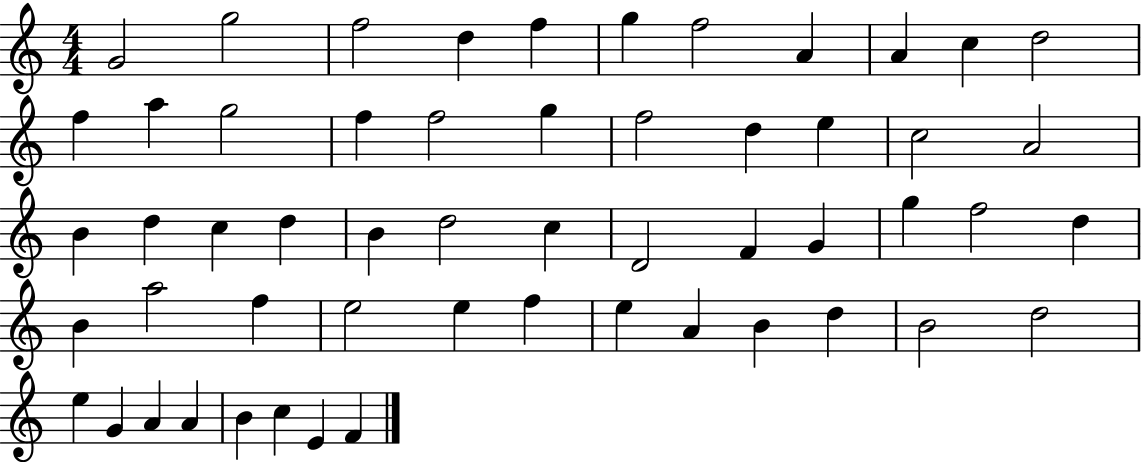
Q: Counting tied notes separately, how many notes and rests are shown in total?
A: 55